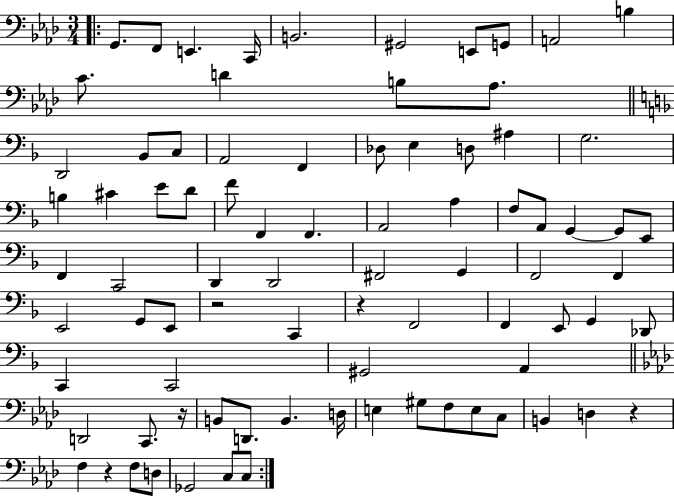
G2/e. F2/e E2/q. C2/s B2/h. G#2/h E2/e G2/e A2/h B3/q C4/e. D4/q B3/e Ab3/e. D2/h Bb2/e C3/e A2/h F2/q Db3/e E3/q D3/e A#3/q G3/h. B3/q C#4/q E4/e D4/e F4/e F2/q F2/q. A2/h A3/q F3/e A2/e G2/q G2/e E2/e F2/q C2/h D2/q D2/h F#2/h G2/q F2/h F2/q E2/h G2/e E2/e R/h C2/q R/q F2/h F2/q E2/e G2/q Db2/e C2/q C2/h G#2/h A2/q D2/h C2/e. R/s B2/e D2/e. B2/q. D3/s E3/q G#3/e F3/e E3/e C3/e B2/q D3/q R/q F3/q R/q F3/e D3/e Gb2/h C3/e C3/e